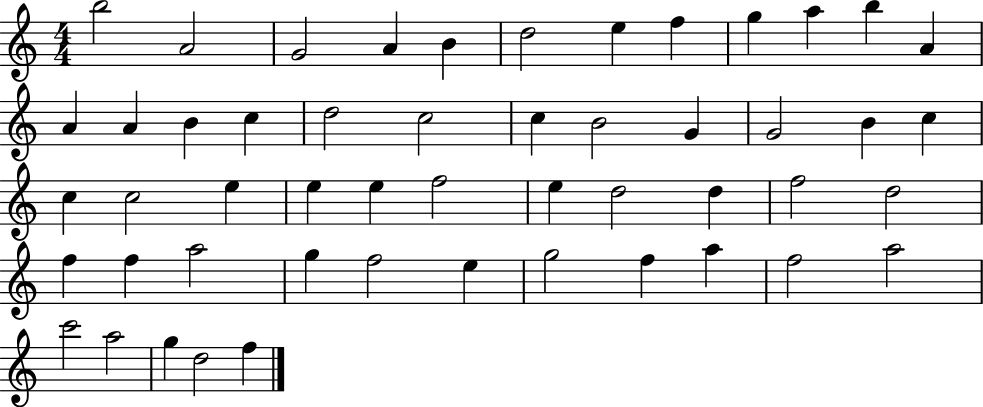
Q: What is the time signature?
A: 4/4